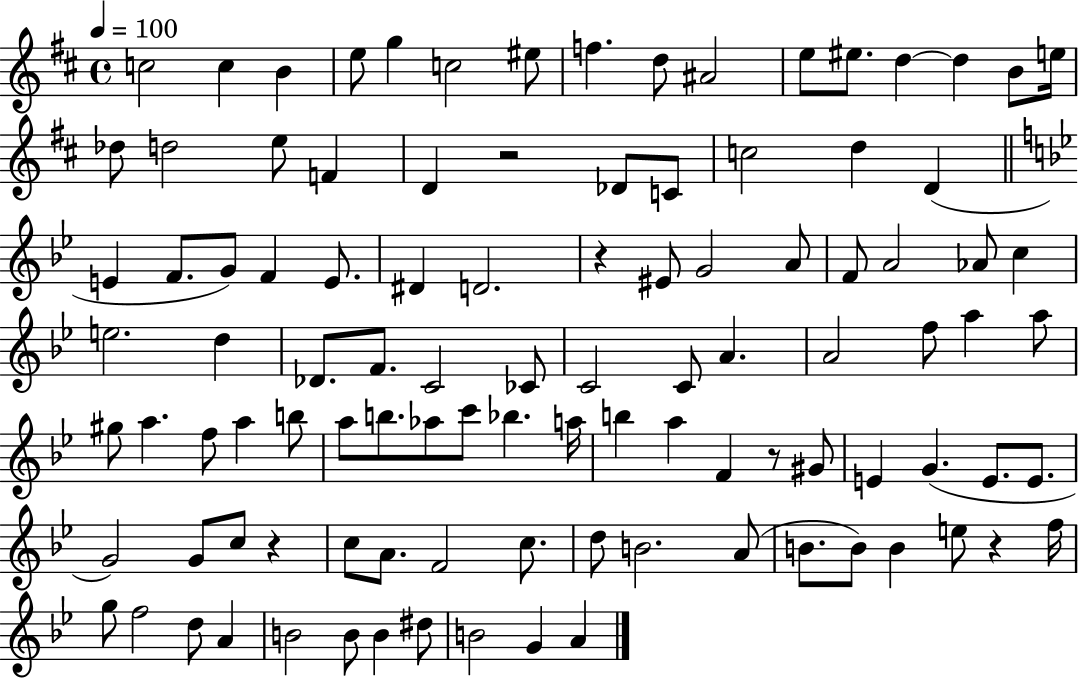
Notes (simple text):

C5/h C5/q B4/q E5/e G5/q C5/h E#5/e F5/q. D5/e A#4/h E5/e E#5/e. D5/q D5/q B4/e E5/s Db5/e D5/h E5/e F4/q D4/q R/h Db4/e C4/e C5/h D5/q D4/q E4/q F4/e. G4/e F4/q E4/e. D#4/q D4/h. R/q E#4/e G4/h A4/e F4/e A4/h Ab4/e C5/q E5/h. D5/q Db4/e. F4/e. C4/h Cb4/e C4/h C4/e A4/q. A4/h F5/e A5/q A5/e G#5/e A5/q. F5/e A5/q B5/e A5/e B5/e. Ab5/e C6/e Bb5/q. A5/s B5/q A5/q F4/q R/e G#4/e E4/q G4/q. E4/e. E4/e. G4/h G4/e C5/e R/q C5/e A4/e. F4/h C5/e. D5/e B4/h. A4/e B4/e. B4/e B4/q E5/e R/q F5/s G5/e F5/h D5/e A4/q B4/h B4/e B4/q D#5/e B4/h G4/q A4/q